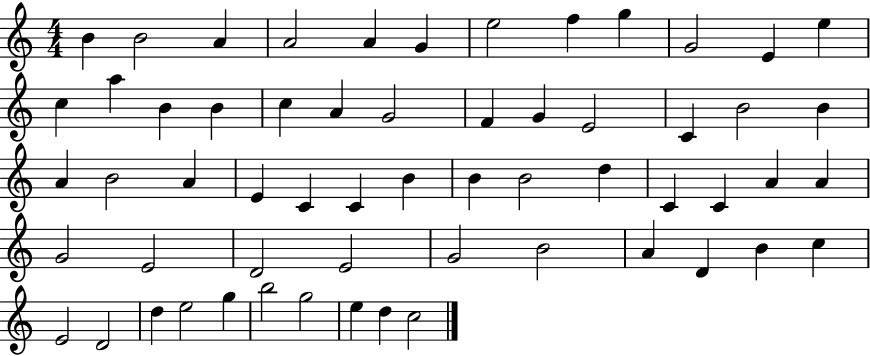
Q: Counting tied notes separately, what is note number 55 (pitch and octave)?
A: B5